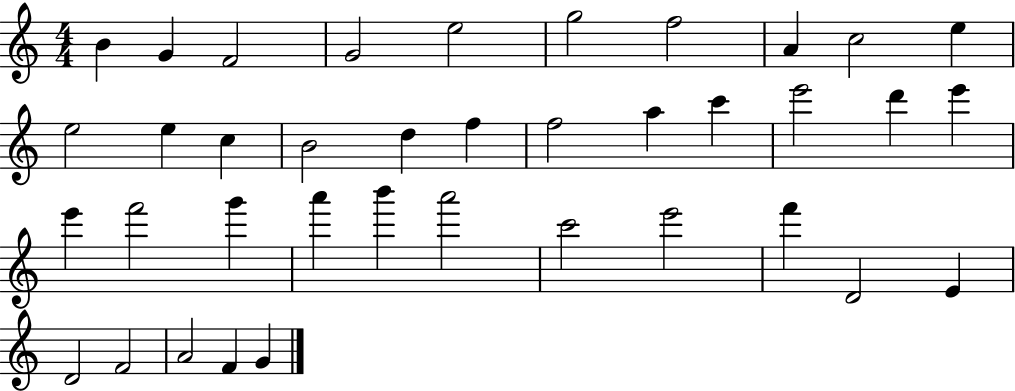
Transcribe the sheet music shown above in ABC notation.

X:1
T:
M:4/4
L:1/8
K:C
B2 G2 F4 | G4 e4 | g4 f4 | A2 c4 e2 |
e4 e2 c2 | B4 d2 f2 | f4 a2 c'2 | e'4 d'2 e'2 |
e'2 f'4 g'2 | a'2 b'2 a'4 | c'4 e'4 | f'2 D4 E2 |
D4 F4 | A4 F2 G2 |]